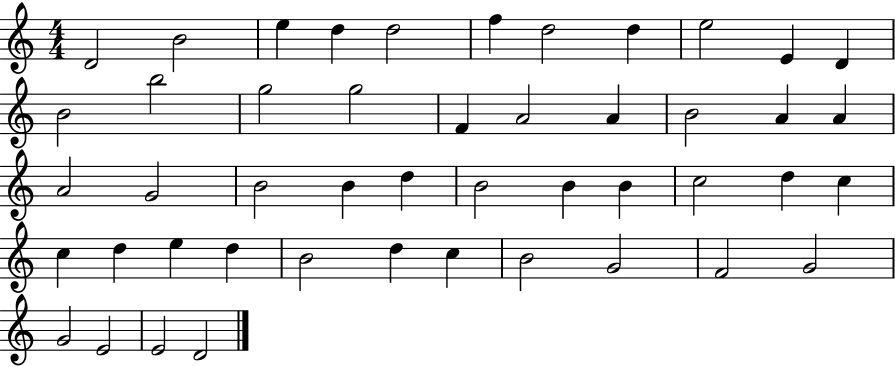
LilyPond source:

{
  \clef treble
  \numericTimeSignature
  \time 4/4
  \key c \major
  d'2 b'2 | e''4 d''4 d''2 | f''4 d''2 d''4 | e''2 e'4 d'4 | \break b'2 b''2 | g''2 g''2 | f'4 a'2 a'4 | b'2 a'4 a'4 | \break a'2 g'2 | b'2 b'4 d''4 | b'2 b'4 b'4 | c''2 d''4 c''4 | \break c''4 d''4 e''4 d''4 | b'2 d''4 c''4 | b'2 g'2 | f'2 g'2 | \break g'2 e'2 | e'2 d'2 | \bar "|."
}